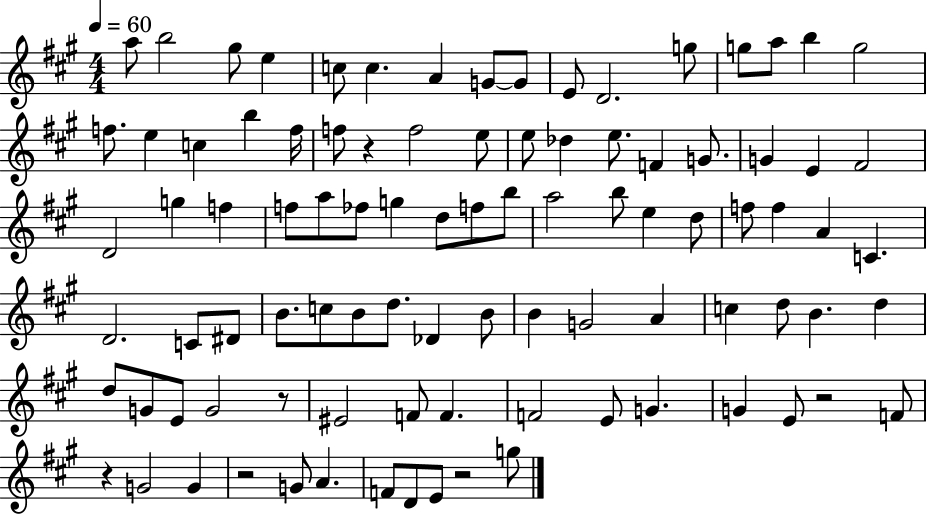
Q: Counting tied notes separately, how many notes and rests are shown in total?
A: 93